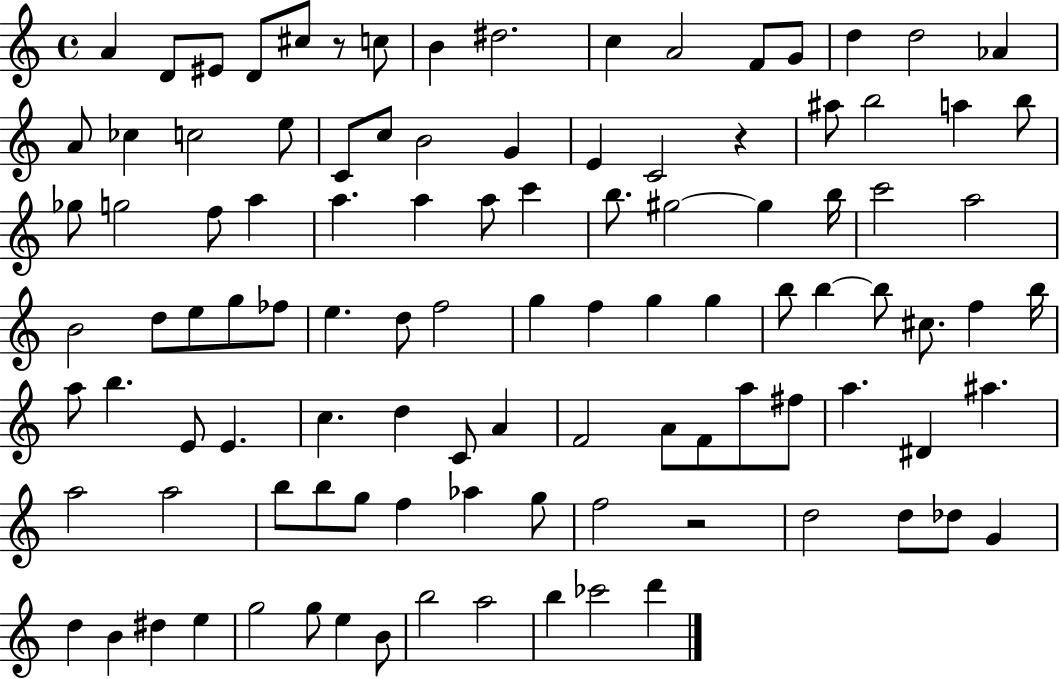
X:1
T:
M:C
L:1/8
K:C
A2 D ^E D ^c z =c | B2 ^d6 | c2 A4 F G | d2 d4 _A2 |
A _c2 =c4 e | C c B4 G2 | E2 C4 z2 | ^a b4 =a2 b |
_g =g4 f a2 | a3 a2 a c'2 | b3/2 ^g4- ^g2 b/2 | c'4 a4 |
B4 d e g _f | e3 d f4 | g2 f2 g2 g2 | b b2- b ^c3/2 f2 b/2 |
a b3 E E3 | c3 d2 C A2 | F4 A F a ^f | a3 ^D2 ^a3 |
a4 a4 | b b g f2 _a2 g | f4 z4 | d4 d _d G2 |
d2 B2 ^d2 e2 | g4 g e2 B | b4 a4 | b2 _c'4 d'2 |]